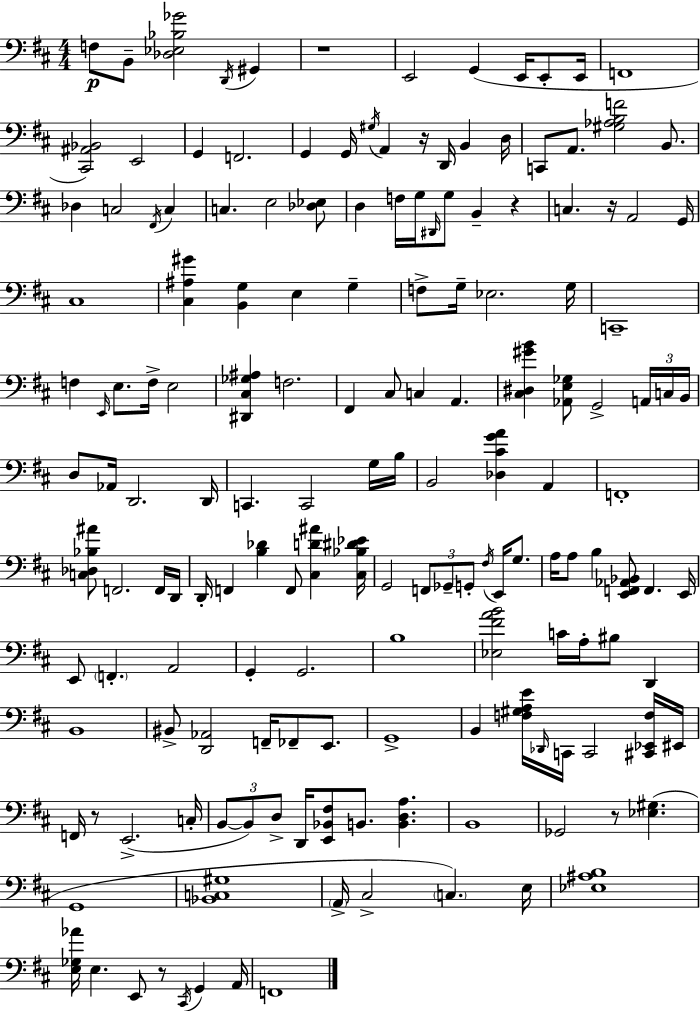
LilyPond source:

{
  \clef bass
  \numericTimeSignature
  \time 4/4
  \key d \major
  f8\p b,8-- <des ees bes ges'>2 \acciaccatura { d,16 } gis,4 | r1 | e,2 g,4( e,16 e,8-. e,16 | f,1 | \break <cis, ais, bes,>2) e,2 | g,4 f,2. | g,4 g,16 \acciaccatura { gis16 } a,4 r16 d,16 b,4 d16 | c,8 a,8. <gis aes b f'>2 b,8. | \break des4 c2 \acciaccatura { fis,16 } c4 | c4. e2 <des ees>8 | d4 f16 g16 \grace { dis,16 } g8 b,4-- r4 | c4. r16 a,2 g,16 | \break cis1 | <cis ais gis'>4 <b, g>4 e4 g4-- | f8-> g16-- ees2. g16 | c,1-- | \break f4 \grace { e,16 } e8. f16-> e2 | <dis, cis ges ais>4 f2. | fis,4 cis8 c4 a,4. | <cis dis gis' b'>4 <aes, e ges>8 g,2-> \tuplet 3/2 { a,16 c16 b,16 } | \break d8 aes,16 d,2. d,16 | c,4. c,2 g16 b16 | b,2 <des cis' g' a'>4 a,4 | f,1-. | \break <c des bes ais'>8 f,2. f,16 d,16 | d,16-. f,4 <b des'>4 f,8 <cis d' ais'>4 <cis bes dis' ees'>16 | g,2 \tuplet 3/2 { f,8 ges,8-- g,8-. } \acciaccatura { fis16 } e,16 g8. | a16 a8 b4 <e, f, aes, bes,>8 f,4. e,16 | \break e,8 \parenthesize f,4.-. a,2 | g,4-. g,2. | b1 | <ees fis' a' b'>2 c'16 a16-. bis8 d,4 | \break b,1 | bis,8-> <d, aes,>2 f,16-- fes,8-- e,8. | g,1-> | b,4 <f gis a e'>16 \grace { des,16 } c,16 c,2 <cis, ees, f>16 eis,16 | \break f,16 r8 e,2.->( c16-. | \tuplet 3/2 { b,8~ b,8) d8-> } d,16 <e, bes, fis>8 b,8. <b, d a>4. | b,1 | ges,2 r8 <ees gis>4.( | \break g,1 | <bes, c gis>1 | \parenthesize a,16-> cis2-> \parenthesize c4.) e16 | <ees ais b>1 | \break <e ges aes'>16 e4. e,8 r8 \acciaccatura { cis,16 } g,4 a,16 | f,1 | \bar "|."
}